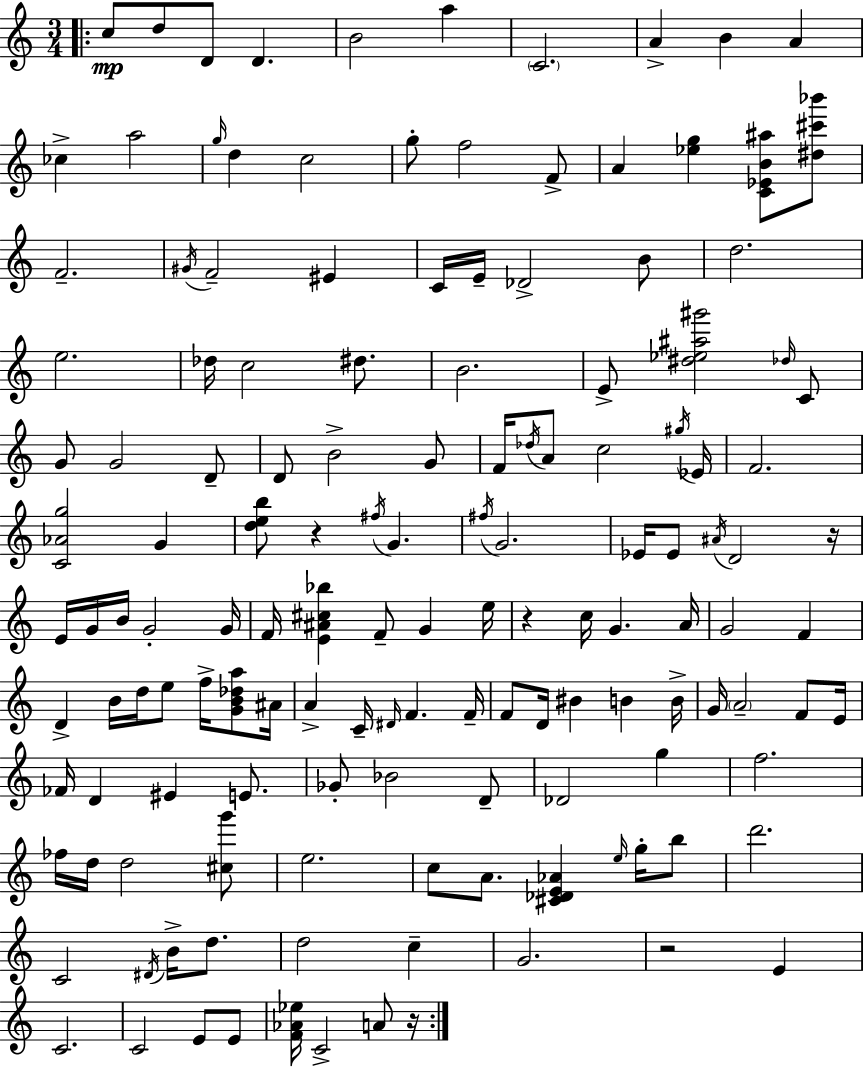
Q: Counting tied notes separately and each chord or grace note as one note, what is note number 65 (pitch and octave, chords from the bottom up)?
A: E4